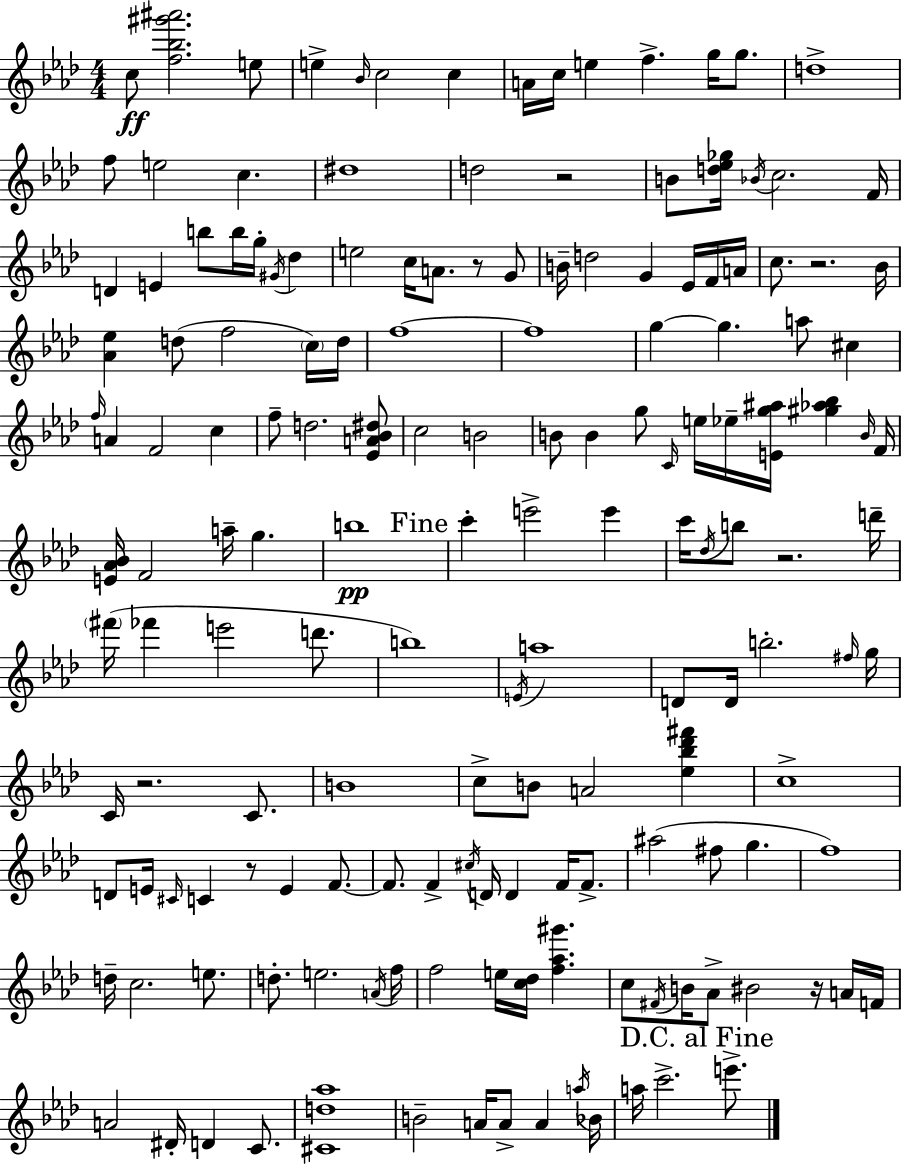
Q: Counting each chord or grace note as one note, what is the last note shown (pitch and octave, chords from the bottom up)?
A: E6